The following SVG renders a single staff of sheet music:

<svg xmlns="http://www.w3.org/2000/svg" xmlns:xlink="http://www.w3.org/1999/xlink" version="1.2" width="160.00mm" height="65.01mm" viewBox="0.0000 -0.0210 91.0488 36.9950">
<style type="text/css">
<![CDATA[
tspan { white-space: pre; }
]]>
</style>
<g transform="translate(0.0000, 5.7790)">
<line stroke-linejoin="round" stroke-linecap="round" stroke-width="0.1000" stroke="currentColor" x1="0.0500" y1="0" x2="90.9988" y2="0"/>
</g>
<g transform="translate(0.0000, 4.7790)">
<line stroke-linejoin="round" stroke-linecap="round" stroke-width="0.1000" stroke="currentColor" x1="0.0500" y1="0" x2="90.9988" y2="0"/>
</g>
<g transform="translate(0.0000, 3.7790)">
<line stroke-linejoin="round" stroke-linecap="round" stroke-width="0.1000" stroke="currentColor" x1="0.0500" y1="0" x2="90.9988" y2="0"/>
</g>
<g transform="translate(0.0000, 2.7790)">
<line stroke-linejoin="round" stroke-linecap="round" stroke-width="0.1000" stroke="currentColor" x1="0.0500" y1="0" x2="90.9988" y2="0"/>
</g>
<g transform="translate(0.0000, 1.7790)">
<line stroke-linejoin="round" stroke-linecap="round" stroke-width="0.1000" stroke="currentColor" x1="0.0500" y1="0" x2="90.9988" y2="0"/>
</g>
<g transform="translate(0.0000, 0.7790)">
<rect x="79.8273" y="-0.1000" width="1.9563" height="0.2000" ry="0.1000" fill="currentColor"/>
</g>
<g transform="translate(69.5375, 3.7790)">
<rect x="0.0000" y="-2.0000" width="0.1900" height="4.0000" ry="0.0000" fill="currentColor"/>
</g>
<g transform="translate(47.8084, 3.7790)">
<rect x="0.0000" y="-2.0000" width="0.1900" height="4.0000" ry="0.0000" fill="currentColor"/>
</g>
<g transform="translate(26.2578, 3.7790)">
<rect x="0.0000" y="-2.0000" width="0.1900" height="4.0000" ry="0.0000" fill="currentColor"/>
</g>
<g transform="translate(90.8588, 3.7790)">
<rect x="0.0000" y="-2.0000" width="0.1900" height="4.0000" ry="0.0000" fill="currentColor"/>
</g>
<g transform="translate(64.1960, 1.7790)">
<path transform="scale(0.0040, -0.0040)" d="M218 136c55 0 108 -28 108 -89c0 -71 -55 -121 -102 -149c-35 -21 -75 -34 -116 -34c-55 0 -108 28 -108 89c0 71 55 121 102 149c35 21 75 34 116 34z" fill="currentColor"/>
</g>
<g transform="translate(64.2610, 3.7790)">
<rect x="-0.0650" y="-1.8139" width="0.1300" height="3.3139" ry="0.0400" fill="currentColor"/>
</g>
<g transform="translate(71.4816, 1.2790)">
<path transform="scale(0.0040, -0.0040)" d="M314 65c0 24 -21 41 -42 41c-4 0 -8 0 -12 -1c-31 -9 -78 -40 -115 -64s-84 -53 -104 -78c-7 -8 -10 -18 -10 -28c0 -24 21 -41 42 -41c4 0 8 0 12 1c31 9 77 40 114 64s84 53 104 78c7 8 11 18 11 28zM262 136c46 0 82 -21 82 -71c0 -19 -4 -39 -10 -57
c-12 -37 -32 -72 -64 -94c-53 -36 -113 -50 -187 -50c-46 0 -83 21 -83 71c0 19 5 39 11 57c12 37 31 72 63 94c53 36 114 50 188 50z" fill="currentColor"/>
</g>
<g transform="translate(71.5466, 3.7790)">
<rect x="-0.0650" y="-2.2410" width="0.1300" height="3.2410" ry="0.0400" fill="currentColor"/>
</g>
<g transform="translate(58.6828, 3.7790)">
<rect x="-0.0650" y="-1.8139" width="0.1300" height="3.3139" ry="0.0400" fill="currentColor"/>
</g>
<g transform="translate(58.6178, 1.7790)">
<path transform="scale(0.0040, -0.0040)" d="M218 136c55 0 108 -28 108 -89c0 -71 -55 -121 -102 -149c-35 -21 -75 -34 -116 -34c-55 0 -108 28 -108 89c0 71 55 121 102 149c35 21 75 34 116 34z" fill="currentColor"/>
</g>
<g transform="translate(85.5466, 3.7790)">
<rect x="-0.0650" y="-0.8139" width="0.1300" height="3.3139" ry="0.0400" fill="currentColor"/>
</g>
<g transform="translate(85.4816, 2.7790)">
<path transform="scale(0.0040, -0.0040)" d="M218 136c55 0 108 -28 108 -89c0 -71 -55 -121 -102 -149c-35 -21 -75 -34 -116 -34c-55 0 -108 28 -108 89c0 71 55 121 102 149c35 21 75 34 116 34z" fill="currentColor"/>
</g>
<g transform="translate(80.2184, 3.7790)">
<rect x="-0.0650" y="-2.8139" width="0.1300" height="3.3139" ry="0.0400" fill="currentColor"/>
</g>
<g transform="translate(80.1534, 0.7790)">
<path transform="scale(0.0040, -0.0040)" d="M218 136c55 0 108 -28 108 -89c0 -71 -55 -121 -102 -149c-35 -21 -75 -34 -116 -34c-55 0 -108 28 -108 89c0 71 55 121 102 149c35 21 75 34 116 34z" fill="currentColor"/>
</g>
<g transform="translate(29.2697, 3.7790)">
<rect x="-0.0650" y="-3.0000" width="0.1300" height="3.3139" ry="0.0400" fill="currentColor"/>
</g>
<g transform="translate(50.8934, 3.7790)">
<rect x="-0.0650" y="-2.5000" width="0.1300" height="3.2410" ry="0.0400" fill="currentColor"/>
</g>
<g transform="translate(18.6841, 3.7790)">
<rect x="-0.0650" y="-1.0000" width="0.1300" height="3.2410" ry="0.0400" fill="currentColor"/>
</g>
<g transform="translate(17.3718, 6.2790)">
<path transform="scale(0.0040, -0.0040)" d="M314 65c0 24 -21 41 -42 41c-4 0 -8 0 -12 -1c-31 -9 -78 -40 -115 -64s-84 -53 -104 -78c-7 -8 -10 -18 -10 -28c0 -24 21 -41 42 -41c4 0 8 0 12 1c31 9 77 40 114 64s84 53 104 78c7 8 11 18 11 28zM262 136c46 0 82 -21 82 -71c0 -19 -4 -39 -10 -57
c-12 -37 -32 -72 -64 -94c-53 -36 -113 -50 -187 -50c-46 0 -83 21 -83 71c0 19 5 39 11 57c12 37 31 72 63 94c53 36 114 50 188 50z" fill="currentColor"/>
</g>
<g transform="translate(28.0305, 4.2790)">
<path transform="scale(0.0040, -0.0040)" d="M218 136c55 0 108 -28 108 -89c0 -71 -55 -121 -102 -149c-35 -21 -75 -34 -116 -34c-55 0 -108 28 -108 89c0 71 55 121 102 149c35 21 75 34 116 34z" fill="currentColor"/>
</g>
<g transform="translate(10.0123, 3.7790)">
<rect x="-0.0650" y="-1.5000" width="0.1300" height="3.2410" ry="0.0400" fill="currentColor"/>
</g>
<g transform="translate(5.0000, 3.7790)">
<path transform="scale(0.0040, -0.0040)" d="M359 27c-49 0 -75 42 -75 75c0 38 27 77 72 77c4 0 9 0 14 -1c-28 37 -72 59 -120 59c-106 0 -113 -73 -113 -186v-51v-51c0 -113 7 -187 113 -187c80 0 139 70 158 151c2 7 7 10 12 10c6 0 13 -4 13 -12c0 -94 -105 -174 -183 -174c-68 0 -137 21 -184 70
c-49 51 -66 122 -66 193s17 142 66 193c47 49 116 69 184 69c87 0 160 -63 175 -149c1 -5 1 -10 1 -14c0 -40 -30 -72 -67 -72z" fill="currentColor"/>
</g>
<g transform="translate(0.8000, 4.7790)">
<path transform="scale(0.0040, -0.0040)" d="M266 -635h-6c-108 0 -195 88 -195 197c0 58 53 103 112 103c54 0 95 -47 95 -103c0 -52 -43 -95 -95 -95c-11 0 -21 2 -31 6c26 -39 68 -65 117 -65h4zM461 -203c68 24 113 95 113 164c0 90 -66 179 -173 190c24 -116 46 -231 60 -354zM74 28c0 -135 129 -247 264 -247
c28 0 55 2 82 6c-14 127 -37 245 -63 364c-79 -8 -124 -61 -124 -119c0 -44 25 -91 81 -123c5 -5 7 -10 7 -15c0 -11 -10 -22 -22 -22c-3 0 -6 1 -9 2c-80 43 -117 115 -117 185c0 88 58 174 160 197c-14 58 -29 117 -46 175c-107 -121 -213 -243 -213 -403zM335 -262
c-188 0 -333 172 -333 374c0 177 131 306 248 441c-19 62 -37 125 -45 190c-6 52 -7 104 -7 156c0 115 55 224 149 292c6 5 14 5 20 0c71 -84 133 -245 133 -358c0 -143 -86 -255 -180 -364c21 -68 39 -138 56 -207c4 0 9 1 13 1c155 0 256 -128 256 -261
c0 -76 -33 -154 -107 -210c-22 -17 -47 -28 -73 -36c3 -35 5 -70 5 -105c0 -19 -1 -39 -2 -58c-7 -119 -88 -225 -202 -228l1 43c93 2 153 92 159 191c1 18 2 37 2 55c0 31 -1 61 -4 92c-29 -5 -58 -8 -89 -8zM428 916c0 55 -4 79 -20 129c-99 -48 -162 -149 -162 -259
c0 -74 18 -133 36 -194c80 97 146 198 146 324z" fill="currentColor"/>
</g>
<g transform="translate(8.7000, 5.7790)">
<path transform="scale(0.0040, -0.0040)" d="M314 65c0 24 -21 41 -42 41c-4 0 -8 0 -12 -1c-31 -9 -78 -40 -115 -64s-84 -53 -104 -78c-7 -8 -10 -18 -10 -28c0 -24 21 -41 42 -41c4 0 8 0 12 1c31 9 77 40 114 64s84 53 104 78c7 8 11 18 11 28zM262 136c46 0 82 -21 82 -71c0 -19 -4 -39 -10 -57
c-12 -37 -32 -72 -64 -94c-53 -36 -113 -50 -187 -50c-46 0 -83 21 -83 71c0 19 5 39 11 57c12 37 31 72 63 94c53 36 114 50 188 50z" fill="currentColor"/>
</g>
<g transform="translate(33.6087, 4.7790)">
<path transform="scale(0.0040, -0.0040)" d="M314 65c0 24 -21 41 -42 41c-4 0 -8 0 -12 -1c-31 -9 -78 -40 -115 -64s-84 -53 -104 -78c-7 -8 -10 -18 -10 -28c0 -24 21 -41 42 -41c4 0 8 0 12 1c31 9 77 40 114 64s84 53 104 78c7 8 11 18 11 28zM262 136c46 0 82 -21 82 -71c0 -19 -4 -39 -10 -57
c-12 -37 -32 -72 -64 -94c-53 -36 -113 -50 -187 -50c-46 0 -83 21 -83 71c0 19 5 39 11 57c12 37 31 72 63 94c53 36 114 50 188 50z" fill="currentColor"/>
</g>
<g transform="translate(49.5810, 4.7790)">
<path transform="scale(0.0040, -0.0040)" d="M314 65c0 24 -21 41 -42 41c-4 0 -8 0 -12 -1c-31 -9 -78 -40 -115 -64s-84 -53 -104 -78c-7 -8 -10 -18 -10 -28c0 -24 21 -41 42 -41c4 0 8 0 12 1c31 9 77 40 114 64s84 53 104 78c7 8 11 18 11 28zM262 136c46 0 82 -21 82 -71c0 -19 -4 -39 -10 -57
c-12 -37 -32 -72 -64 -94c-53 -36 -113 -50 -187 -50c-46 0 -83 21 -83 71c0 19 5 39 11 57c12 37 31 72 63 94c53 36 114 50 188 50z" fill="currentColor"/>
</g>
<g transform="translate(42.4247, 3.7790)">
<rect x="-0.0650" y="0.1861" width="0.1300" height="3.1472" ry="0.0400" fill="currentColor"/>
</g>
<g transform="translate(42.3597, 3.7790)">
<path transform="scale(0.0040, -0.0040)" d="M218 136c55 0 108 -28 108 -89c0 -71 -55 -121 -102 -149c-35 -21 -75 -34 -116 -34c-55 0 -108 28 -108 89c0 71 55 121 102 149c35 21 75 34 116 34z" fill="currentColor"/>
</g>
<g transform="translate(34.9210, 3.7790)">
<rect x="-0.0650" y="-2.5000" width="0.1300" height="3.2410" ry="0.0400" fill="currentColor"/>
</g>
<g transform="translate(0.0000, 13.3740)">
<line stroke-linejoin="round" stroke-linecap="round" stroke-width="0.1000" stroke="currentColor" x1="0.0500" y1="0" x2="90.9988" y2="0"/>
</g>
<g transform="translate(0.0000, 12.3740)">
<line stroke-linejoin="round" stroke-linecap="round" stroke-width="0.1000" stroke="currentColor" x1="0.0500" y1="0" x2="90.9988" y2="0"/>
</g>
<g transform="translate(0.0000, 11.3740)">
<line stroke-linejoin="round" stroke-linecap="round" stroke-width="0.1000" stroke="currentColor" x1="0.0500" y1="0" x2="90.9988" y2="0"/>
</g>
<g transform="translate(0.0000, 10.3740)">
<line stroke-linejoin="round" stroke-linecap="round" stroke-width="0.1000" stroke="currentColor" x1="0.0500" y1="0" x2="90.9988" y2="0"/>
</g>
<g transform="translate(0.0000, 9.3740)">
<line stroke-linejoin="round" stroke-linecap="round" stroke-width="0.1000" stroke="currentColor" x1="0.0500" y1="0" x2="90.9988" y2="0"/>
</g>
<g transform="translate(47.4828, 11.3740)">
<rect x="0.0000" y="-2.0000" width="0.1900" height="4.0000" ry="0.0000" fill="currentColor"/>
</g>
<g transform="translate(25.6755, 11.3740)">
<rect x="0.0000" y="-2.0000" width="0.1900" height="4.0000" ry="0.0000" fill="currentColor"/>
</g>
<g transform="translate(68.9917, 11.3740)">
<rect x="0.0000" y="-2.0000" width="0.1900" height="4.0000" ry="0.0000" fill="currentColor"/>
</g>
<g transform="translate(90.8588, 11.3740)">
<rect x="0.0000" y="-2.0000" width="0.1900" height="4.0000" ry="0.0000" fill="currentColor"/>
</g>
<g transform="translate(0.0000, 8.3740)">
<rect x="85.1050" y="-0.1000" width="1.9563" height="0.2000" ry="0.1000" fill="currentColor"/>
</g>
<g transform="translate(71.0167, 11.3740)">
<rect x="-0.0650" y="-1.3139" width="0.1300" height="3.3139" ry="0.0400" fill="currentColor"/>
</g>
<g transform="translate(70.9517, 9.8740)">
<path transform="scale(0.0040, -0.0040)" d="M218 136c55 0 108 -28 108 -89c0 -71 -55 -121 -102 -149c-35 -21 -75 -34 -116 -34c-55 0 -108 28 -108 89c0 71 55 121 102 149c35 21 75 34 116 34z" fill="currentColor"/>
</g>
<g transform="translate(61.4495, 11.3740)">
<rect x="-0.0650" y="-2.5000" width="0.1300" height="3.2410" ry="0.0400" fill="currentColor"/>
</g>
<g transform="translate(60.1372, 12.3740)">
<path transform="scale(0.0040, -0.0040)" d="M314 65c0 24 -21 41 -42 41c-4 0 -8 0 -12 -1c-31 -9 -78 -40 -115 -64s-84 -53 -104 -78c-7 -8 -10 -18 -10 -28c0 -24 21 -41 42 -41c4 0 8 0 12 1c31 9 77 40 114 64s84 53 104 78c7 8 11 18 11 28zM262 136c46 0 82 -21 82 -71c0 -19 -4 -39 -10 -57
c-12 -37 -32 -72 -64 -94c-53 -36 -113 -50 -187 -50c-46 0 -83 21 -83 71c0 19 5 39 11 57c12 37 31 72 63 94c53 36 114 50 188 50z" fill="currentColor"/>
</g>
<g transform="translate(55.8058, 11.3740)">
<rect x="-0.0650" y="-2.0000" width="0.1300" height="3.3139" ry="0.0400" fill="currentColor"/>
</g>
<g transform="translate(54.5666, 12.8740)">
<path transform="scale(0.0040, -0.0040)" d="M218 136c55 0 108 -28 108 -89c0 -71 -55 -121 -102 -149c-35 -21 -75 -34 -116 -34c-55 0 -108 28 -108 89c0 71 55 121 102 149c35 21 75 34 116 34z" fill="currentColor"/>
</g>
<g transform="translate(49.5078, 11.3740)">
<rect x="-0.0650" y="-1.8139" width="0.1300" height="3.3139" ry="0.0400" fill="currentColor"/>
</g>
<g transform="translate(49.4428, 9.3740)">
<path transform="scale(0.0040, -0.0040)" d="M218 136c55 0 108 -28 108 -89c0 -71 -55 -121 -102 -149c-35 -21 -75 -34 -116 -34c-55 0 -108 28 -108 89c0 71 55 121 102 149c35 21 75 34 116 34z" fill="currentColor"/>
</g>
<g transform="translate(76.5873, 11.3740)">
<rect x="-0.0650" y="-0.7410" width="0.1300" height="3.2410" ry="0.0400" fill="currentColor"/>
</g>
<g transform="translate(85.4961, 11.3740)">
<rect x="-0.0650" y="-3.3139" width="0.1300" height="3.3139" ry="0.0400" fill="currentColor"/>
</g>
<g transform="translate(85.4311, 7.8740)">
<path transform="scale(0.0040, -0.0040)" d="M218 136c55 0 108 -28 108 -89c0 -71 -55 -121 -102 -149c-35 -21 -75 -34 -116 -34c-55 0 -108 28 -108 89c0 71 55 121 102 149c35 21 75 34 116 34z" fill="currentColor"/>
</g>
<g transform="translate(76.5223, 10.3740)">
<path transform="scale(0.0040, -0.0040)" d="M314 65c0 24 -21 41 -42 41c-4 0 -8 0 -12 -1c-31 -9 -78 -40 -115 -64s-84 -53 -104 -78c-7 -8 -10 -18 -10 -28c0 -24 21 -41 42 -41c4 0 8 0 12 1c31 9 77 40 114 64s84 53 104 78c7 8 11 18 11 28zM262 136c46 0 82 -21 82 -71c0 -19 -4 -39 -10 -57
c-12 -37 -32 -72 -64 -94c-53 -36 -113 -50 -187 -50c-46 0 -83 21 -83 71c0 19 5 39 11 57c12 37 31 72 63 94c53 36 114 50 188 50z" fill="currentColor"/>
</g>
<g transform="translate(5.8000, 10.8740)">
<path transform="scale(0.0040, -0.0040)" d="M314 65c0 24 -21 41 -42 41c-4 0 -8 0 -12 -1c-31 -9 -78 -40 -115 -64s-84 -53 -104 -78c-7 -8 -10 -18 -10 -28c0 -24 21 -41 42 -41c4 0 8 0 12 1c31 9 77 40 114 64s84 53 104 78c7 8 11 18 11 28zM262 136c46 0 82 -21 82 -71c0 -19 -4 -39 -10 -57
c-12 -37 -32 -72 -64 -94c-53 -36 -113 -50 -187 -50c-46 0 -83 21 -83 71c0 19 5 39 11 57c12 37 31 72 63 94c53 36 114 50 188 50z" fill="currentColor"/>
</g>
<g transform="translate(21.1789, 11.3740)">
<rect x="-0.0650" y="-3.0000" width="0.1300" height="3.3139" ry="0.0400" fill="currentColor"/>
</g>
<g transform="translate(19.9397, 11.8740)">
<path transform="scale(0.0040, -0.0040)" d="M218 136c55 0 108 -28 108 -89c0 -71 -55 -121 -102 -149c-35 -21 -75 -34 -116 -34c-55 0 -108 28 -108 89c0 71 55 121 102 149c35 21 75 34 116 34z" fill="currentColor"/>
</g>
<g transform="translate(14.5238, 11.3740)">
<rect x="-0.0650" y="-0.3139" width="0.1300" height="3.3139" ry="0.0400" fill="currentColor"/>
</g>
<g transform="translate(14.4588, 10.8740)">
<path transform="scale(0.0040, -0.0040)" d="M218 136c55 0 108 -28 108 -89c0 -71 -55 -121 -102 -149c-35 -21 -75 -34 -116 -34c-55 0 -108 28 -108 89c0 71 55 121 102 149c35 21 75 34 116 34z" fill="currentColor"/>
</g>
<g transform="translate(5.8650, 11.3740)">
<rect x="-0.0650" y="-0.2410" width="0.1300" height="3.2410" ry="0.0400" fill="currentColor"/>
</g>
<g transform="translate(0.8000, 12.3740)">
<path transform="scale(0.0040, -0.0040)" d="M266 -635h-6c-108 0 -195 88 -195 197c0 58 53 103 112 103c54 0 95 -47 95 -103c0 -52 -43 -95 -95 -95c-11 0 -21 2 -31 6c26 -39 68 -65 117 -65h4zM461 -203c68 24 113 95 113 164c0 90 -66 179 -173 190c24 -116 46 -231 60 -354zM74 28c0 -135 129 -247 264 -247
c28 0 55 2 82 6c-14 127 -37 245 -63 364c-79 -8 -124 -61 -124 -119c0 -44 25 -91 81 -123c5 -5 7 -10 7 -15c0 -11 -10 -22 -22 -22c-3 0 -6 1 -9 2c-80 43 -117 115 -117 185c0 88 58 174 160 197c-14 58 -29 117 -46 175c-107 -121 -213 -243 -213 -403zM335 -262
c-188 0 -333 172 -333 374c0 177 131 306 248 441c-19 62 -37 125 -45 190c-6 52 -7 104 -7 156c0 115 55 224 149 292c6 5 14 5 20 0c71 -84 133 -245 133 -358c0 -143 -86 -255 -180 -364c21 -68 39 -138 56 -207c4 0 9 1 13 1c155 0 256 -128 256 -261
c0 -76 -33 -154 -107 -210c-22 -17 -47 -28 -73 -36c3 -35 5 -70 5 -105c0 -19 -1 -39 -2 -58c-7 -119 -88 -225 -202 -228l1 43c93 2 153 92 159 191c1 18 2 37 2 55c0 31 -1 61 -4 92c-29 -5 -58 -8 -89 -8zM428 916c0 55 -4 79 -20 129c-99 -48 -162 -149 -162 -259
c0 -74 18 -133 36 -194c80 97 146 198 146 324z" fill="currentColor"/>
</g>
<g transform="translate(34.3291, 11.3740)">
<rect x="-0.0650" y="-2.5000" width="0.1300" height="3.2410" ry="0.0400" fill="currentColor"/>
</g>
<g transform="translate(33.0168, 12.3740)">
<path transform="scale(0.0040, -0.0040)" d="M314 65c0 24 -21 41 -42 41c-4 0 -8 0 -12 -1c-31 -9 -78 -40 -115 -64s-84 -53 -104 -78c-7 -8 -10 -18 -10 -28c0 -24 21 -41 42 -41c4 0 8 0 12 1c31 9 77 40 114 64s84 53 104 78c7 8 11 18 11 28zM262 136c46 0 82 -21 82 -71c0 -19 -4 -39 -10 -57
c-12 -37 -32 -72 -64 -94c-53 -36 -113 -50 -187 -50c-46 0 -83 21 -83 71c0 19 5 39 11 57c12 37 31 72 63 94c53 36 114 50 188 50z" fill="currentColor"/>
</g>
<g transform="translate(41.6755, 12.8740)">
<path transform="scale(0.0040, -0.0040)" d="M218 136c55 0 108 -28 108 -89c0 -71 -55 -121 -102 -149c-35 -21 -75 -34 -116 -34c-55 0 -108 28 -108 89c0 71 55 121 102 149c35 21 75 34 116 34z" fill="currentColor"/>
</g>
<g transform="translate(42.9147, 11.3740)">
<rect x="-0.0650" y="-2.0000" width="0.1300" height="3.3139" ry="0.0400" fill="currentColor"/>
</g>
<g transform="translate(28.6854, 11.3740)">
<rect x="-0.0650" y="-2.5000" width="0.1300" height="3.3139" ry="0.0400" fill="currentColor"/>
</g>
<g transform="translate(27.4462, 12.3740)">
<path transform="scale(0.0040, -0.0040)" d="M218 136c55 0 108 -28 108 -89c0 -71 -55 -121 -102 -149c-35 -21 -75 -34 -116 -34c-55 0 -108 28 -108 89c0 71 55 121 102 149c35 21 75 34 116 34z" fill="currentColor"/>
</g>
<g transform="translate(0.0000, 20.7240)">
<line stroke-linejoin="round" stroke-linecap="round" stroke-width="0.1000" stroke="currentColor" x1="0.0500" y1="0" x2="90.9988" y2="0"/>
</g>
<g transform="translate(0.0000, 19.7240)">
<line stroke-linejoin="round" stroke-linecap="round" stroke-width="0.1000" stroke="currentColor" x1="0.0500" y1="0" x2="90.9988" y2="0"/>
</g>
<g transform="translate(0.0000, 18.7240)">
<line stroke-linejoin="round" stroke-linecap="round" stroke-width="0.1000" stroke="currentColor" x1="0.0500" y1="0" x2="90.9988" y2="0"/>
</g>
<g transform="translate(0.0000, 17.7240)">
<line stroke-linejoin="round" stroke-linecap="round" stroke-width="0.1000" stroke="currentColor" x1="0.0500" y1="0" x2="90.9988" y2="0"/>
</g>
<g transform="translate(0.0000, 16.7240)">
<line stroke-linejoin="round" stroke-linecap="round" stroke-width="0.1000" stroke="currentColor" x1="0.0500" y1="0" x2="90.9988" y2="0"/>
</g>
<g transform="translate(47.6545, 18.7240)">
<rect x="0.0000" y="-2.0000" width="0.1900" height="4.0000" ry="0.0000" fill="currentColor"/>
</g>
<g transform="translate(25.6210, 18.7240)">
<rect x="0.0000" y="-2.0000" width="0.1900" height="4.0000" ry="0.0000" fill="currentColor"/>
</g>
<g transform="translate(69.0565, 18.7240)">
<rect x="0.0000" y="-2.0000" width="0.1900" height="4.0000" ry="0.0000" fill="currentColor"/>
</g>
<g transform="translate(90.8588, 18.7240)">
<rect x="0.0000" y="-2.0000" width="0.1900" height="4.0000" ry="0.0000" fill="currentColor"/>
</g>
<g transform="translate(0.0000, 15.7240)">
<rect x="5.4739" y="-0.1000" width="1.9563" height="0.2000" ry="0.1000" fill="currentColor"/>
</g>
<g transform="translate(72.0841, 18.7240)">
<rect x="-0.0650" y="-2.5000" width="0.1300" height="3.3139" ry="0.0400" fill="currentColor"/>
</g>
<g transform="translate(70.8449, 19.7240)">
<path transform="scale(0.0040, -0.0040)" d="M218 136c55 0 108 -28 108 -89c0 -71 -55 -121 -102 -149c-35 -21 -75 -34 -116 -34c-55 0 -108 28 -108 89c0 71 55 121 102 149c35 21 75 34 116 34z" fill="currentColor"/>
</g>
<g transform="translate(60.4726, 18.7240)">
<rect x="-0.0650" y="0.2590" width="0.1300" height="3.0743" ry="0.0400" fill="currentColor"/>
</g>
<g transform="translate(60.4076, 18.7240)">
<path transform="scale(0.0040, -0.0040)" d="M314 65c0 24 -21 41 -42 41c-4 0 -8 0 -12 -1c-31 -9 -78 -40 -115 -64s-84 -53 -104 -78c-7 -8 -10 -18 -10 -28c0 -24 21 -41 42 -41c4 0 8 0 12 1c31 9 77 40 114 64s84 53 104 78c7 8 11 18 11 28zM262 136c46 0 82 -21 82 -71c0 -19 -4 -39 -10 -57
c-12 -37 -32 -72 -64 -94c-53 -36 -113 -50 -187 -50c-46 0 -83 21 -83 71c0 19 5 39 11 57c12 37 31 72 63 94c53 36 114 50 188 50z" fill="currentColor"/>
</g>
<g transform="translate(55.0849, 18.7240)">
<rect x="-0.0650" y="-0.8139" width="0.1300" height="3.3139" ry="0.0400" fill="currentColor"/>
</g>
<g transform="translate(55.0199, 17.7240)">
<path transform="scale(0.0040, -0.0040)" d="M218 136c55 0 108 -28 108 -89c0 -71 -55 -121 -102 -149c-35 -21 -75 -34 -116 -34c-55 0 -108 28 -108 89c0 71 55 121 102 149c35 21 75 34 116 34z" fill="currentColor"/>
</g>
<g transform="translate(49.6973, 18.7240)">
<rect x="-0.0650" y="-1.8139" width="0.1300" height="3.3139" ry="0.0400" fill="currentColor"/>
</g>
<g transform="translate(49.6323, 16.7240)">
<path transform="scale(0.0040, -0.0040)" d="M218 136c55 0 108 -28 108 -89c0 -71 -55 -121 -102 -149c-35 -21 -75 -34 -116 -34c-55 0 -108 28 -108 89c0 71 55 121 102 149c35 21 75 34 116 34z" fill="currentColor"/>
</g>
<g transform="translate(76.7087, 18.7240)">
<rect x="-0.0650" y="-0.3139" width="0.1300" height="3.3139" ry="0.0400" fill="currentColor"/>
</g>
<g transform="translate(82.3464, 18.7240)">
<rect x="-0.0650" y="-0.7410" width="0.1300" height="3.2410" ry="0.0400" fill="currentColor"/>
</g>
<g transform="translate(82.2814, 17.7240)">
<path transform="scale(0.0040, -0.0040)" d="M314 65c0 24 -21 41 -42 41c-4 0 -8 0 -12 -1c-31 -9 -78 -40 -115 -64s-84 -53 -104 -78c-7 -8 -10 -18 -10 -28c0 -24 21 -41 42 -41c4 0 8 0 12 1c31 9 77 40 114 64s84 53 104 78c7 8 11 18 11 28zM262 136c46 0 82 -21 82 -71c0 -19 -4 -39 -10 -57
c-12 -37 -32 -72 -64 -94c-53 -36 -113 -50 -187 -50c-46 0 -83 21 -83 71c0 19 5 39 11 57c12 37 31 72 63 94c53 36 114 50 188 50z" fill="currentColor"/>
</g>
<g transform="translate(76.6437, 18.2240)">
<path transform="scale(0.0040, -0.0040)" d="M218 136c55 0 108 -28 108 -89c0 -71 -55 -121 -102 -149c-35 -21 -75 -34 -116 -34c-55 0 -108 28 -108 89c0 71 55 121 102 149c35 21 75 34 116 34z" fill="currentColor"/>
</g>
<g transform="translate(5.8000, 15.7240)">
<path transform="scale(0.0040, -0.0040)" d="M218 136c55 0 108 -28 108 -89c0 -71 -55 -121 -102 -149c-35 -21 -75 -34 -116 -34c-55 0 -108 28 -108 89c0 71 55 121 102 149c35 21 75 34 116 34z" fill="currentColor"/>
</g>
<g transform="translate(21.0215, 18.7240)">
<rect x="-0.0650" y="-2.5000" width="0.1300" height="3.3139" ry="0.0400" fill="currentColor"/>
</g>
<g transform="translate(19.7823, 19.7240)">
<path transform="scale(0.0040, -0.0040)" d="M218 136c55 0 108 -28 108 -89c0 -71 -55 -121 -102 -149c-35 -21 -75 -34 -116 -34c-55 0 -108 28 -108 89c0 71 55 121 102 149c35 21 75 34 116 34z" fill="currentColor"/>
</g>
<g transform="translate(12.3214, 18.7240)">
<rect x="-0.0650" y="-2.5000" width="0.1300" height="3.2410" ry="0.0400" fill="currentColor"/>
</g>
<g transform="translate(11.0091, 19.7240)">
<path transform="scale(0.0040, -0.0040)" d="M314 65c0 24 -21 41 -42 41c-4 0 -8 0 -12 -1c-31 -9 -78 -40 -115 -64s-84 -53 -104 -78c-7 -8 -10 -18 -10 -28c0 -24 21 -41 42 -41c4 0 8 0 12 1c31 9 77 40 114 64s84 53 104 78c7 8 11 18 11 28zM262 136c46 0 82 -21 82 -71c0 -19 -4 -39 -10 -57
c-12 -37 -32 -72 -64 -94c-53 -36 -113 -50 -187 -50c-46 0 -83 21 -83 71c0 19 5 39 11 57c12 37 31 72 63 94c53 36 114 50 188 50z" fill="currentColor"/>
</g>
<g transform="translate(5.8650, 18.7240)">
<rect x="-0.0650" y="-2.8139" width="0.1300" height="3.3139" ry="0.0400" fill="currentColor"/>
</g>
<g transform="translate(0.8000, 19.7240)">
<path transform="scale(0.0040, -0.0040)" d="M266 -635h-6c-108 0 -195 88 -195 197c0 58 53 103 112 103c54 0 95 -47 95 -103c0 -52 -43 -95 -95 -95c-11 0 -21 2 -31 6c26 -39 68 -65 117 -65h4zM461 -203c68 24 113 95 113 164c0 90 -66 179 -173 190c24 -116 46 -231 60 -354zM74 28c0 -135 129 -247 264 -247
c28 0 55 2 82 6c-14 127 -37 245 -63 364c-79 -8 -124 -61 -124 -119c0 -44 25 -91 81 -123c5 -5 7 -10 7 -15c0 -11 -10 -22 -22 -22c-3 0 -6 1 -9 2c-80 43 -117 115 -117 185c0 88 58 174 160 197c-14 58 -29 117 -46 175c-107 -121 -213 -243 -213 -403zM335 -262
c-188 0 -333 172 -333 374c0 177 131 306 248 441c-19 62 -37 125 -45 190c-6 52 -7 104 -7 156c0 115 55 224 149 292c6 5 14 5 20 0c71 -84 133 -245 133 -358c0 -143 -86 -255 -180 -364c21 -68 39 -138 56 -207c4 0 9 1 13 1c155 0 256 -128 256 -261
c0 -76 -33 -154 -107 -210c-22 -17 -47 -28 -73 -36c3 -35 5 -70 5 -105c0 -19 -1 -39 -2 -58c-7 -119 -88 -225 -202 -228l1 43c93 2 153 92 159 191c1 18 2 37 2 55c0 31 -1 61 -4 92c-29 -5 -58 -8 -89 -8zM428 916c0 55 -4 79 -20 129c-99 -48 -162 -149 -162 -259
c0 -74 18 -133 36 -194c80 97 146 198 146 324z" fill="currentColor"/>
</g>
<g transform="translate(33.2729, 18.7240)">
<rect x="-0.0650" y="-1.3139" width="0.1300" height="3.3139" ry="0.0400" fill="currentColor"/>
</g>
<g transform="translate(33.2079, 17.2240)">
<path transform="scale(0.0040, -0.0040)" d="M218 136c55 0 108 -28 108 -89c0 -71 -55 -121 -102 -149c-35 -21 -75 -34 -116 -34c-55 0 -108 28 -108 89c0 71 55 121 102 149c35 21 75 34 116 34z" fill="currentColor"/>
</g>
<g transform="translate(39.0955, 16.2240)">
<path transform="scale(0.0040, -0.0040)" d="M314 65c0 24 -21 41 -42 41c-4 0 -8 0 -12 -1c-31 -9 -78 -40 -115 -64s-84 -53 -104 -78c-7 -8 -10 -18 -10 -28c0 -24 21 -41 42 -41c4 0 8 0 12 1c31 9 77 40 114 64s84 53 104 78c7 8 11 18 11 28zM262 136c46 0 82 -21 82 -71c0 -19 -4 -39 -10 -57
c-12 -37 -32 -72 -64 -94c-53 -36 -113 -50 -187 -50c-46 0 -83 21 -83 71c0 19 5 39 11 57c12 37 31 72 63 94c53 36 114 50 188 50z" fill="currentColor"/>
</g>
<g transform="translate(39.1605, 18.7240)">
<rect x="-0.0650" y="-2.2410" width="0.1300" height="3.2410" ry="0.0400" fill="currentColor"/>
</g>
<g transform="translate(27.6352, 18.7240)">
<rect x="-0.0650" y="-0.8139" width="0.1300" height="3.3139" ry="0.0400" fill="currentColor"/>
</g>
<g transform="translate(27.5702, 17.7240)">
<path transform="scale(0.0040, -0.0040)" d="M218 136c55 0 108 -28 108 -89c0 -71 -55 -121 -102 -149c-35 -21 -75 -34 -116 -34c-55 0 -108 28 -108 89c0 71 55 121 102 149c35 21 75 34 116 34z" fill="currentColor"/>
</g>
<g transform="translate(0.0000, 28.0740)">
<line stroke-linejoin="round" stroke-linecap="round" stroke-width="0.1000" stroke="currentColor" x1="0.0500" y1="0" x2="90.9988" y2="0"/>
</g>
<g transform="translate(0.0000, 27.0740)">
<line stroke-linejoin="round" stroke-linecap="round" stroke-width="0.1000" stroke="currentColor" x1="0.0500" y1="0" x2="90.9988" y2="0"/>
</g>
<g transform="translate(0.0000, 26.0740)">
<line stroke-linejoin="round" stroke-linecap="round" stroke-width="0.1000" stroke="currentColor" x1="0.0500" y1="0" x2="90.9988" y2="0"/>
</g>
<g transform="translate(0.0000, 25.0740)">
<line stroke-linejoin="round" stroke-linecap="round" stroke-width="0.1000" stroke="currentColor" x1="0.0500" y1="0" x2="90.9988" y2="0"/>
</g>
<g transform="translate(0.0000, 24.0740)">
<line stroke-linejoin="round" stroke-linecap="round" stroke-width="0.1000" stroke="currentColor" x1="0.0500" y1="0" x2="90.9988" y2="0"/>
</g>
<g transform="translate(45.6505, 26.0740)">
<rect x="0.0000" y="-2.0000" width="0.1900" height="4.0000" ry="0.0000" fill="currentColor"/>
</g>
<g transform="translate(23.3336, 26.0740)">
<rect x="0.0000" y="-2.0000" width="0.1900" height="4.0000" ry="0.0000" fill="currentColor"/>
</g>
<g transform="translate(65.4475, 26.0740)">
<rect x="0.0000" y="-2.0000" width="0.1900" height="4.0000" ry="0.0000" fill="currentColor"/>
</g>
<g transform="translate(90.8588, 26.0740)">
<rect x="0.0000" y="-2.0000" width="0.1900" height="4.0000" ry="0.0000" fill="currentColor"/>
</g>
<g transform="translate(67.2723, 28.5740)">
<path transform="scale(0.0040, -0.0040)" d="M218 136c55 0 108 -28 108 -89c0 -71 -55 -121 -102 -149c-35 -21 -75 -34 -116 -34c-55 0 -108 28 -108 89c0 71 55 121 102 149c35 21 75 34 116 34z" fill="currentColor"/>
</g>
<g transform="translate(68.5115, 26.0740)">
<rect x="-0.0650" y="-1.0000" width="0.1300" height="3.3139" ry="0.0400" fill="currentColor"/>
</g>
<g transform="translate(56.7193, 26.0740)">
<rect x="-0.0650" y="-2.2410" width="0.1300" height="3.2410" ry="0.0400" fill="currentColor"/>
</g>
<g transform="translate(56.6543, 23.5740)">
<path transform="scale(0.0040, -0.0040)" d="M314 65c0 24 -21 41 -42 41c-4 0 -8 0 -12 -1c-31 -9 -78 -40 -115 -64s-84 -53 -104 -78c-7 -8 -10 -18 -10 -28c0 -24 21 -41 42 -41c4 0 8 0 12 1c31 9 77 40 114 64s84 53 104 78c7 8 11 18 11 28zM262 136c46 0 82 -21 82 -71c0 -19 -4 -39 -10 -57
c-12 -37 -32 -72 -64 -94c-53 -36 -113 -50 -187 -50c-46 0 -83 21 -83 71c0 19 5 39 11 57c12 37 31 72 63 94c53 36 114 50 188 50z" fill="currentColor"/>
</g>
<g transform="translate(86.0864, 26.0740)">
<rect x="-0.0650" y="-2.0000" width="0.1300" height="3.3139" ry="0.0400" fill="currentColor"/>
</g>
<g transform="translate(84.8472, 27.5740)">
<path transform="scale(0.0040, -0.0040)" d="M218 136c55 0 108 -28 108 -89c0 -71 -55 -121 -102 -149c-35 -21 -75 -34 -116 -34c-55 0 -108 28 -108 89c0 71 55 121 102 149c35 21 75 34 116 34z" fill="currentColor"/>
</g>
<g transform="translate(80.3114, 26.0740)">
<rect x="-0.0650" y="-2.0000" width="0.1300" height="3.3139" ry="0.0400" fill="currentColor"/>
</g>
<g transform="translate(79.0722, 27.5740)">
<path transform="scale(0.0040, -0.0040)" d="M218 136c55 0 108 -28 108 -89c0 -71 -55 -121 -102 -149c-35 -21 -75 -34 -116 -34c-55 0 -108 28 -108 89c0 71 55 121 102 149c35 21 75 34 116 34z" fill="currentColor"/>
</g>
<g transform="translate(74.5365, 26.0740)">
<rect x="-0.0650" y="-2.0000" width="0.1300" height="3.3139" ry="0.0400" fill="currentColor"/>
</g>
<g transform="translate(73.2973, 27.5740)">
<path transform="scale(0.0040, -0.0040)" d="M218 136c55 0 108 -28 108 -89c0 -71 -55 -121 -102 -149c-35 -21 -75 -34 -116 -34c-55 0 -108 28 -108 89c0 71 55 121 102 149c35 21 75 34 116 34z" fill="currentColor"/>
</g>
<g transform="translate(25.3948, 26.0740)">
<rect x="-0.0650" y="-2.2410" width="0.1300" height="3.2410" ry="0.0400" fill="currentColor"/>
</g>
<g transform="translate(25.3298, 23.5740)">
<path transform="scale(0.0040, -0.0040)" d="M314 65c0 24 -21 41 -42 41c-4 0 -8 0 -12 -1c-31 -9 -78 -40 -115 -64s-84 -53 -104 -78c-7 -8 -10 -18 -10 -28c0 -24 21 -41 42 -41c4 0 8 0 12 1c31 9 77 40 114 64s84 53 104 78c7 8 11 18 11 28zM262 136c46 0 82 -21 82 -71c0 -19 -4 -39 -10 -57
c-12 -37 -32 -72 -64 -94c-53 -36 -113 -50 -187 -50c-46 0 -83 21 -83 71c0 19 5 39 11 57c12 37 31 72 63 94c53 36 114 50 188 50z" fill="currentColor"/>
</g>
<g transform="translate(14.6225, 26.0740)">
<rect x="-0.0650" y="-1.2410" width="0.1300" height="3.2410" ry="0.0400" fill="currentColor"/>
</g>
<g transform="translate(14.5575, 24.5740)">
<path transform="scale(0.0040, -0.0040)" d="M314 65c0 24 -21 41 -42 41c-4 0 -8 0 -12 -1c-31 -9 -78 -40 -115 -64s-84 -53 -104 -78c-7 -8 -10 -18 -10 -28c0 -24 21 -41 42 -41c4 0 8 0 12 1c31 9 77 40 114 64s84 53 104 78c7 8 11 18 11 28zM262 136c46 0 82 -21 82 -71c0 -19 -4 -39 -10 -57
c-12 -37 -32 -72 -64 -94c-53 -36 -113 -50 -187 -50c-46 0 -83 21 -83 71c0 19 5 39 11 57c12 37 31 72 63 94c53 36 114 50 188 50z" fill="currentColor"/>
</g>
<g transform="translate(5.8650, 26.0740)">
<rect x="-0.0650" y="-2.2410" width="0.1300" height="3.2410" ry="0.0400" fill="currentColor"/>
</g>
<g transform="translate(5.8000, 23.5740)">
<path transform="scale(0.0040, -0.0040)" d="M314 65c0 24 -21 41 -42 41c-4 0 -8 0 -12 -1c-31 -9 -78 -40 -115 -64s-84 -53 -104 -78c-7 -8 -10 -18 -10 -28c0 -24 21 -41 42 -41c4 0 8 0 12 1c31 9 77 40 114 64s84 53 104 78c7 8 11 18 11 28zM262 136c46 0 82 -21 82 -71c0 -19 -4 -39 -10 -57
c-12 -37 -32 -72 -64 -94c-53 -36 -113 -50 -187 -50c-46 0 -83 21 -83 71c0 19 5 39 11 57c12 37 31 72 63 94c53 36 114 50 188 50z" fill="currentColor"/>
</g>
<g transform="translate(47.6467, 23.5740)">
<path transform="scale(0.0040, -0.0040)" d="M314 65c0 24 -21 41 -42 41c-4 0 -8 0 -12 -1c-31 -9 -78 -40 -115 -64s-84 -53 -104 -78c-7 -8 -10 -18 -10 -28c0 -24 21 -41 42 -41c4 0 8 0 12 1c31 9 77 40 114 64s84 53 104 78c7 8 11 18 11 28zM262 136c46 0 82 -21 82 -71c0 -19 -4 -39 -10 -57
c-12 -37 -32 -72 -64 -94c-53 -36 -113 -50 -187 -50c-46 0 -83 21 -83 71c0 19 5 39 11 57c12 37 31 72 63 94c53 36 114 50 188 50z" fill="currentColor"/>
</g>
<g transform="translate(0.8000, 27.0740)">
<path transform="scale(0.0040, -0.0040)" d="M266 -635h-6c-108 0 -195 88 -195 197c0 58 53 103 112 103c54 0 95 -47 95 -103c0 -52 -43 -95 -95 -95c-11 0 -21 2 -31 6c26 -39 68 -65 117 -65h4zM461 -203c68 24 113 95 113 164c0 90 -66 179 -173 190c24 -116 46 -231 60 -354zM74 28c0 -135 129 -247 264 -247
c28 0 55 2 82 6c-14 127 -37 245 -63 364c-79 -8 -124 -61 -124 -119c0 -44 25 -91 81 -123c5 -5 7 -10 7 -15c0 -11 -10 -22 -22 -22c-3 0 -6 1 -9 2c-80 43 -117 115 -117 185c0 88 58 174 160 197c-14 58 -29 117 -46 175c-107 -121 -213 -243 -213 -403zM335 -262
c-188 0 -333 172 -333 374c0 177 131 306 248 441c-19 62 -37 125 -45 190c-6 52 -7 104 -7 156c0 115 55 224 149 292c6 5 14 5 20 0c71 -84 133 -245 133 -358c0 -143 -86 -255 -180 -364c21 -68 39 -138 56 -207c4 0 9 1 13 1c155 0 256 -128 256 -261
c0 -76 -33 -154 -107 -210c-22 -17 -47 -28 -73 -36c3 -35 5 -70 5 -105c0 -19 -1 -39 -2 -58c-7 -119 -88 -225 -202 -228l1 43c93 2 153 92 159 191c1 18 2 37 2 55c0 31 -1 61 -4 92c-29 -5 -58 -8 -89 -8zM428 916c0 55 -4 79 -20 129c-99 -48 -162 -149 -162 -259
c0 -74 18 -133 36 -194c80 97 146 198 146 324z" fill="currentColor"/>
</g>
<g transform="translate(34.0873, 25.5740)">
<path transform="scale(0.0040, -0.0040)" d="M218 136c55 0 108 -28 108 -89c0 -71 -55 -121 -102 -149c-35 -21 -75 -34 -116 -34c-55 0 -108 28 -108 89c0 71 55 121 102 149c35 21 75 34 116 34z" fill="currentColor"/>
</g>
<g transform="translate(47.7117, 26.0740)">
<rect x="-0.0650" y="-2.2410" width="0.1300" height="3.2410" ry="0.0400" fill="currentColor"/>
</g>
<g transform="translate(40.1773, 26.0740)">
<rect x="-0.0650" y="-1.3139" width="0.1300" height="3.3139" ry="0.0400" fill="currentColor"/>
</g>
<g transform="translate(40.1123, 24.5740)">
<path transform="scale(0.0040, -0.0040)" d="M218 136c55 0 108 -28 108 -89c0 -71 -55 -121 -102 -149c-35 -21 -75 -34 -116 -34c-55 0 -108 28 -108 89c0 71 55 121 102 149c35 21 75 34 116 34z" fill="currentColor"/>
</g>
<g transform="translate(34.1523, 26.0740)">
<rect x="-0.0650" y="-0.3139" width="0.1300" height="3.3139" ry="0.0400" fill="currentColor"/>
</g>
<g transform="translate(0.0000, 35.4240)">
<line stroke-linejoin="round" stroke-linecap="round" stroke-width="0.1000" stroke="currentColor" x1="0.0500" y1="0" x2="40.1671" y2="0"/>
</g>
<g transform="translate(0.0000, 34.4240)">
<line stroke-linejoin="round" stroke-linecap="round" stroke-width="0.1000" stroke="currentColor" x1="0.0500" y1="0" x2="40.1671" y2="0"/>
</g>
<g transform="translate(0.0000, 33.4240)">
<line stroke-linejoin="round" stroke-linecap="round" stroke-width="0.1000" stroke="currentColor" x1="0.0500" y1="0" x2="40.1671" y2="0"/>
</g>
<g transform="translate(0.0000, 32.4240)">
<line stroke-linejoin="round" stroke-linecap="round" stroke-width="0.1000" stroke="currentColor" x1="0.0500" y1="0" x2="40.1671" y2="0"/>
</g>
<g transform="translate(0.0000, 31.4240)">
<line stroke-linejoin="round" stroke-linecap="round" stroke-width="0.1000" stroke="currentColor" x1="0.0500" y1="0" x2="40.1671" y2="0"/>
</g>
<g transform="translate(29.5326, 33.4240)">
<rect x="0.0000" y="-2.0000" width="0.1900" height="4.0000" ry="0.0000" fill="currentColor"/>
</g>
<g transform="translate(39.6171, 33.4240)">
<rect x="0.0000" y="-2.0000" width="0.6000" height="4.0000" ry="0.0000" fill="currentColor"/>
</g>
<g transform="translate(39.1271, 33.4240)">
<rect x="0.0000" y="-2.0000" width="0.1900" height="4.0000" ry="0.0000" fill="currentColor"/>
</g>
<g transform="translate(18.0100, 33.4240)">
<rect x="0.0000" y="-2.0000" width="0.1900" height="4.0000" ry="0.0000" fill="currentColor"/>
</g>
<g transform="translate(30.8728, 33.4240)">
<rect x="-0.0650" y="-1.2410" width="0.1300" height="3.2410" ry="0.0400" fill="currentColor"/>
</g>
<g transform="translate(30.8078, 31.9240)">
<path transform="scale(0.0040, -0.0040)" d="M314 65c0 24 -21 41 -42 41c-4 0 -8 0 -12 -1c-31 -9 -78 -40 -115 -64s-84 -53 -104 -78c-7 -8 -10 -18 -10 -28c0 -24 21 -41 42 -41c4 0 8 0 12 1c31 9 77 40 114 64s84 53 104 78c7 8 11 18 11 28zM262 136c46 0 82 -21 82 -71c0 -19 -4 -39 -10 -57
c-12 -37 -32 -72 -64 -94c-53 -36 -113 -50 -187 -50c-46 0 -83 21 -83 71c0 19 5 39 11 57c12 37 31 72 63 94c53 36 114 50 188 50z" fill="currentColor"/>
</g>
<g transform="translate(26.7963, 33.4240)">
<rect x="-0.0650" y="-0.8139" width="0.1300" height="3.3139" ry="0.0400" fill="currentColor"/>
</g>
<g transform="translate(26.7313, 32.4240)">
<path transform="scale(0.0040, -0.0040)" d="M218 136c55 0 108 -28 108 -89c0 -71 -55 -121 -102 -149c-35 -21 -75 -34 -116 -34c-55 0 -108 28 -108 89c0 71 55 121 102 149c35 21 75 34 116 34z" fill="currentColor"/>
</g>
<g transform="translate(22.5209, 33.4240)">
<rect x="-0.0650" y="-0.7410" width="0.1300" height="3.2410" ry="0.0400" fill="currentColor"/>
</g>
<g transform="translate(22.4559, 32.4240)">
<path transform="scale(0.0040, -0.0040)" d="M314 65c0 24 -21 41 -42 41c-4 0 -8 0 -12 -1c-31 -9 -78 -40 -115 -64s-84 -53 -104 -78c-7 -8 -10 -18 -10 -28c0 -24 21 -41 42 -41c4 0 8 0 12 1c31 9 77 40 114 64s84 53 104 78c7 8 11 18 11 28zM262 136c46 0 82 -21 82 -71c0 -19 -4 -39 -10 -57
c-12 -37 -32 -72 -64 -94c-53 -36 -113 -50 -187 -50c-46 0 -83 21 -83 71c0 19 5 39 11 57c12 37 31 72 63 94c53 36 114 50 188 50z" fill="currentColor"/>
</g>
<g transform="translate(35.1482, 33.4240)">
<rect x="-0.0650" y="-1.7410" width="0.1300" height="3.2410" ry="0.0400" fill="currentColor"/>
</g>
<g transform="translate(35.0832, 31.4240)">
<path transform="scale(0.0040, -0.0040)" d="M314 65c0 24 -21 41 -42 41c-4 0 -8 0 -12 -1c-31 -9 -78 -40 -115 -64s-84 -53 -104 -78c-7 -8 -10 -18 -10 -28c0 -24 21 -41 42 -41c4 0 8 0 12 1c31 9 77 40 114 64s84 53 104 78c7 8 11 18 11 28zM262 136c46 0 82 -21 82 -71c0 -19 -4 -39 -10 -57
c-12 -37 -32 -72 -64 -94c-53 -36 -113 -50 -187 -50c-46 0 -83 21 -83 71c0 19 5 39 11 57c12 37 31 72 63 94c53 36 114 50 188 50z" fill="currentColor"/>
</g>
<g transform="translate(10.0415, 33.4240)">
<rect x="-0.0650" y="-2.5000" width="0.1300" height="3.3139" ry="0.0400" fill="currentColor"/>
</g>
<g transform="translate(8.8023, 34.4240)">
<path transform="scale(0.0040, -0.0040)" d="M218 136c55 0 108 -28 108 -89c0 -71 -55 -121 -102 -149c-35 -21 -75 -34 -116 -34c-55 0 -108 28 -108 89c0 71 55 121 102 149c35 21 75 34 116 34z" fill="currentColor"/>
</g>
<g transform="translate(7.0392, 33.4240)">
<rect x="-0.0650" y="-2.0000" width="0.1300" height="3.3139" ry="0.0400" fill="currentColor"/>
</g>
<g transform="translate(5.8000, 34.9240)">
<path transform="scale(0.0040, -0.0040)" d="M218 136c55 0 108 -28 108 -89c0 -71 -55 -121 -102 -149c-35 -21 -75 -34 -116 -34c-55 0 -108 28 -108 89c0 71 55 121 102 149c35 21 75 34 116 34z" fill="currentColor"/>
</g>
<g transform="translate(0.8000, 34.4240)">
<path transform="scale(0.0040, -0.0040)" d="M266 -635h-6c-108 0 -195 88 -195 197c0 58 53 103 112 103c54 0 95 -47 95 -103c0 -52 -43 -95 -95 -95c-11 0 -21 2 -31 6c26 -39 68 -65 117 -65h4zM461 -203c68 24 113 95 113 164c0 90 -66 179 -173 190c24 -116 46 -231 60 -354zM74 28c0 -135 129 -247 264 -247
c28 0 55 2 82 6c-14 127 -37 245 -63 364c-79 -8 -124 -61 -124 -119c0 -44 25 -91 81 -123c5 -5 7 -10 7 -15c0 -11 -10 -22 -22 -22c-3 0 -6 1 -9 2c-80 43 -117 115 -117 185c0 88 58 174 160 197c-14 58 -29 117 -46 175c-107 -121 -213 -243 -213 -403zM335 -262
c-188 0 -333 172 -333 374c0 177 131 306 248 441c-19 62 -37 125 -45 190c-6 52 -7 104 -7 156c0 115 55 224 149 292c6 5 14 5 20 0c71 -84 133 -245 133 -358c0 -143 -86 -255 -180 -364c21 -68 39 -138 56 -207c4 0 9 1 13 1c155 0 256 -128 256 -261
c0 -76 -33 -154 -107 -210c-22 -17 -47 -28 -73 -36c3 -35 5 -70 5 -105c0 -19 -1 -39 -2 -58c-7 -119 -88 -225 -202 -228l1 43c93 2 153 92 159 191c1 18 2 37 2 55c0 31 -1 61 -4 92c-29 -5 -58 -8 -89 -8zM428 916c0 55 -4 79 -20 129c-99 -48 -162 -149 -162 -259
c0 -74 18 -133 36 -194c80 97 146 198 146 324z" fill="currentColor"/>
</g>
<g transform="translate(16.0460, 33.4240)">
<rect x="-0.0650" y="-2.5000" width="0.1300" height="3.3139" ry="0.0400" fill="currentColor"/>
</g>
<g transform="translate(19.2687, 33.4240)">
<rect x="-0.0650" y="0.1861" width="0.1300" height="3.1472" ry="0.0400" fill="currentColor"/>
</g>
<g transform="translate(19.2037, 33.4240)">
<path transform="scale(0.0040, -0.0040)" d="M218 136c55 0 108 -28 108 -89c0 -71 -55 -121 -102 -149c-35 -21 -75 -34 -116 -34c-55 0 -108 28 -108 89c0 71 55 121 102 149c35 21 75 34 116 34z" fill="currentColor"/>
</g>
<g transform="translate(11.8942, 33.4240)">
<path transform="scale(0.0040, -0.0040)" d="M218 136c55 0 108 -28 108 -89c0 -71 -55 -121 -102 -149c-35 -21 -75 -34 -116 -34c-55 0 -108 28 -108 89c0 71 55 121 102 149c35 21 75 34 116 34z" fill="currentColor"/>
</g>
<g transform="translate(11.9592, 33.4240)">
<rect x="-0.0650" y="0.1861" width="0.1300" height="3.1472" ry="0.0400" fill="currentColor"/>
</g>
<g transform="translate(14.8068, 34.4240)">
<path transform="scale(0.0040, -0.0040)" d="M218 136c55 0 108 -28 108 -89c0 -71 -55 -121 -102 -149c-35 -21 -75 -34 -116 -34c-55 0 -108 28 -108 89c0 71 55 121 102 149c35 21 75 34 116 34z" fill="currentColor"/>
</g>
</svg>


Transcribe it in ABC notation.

X:1
T:
M:C
L:1/8
K:C
E4 D4 | A2 G4 B2 | G4 f2 f2 | g4 a2 d2 |
c4 c2 A2 | G2 G4 F2 | f2 F2 G4 | e2 d4 b2 |
a2 G4 G2 | d2 e2 g4 | f2 d2 B4 | G2 c2 d4 |
g4 e4 | g4 c2 e2 | g4 g4 | D2 F2 F2 F2 |
F2 G2 B2 G2 | B2 d4 d2 | e4 f4 |]